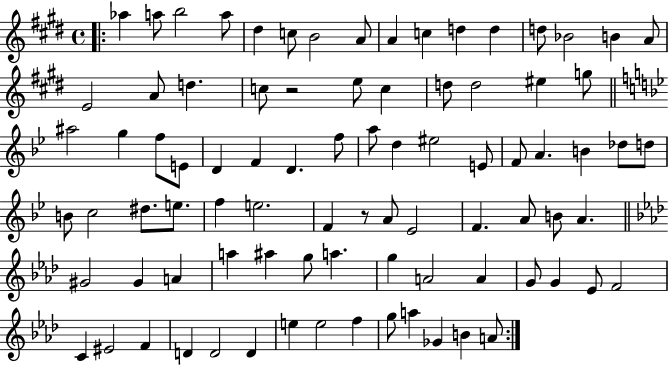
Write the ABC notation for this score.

X:1
T:
M:C
L:1/8
K:E
|: _a2 =a b4 =a | d2 =c B4 A | A2 =c2 =d2 =d2 | =d _B4 =B2 A |
E4 A =d3 | =c z4 e =c2 | =d =d4 ^e2 =g ||
K:Bb
^a4 g2 f =E | D2 F2 D3 f | a d2 ^e4 =E | F A3 =B2 _d =d |
=B c4 ^d3/2 =e3/2 | f2 =e6 | F2 z A E4 | F3 A =B A3 ||
K:Fm
^G4 ^G2 =A2 | =a2 ^a2 g =a3 | g2 =A4 =A2 | G G2 E F4 |
C2 ^E4 F2 | =D2 =D4 =D2 | =e2 =e4 f2 | g =a2 _G2 =B2 =A :|